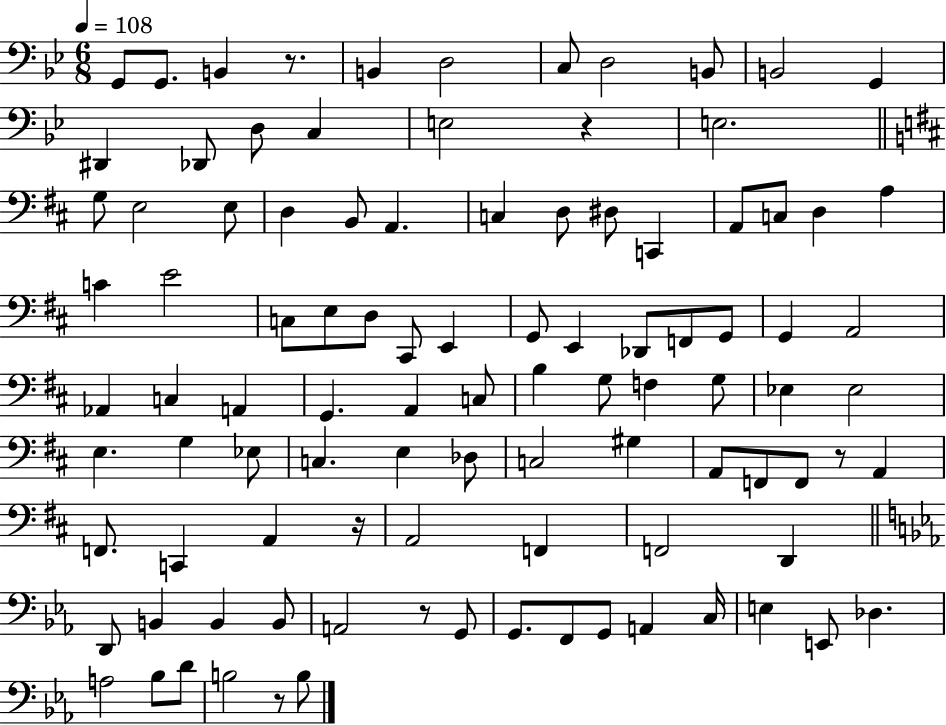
X:1
T:
M:6/8
L:1/8
Q:1/4=108
K:Bb clef=bass
G,, G,,3/2 =B,,2 z3/2 | =B,,2 D,4 | C, D,4 =B,, | =B,,4 G,,2 |
^D,,2 _D,, =D, C,2 | =E,4 z2 | =E,6 ||
K:D clef=bass
G, E,4 E, | D,2 B,, A,,3 | =C,2 D, ^D, =C,,2 | A,, =C, D,2 A,2 |
=C2 E4 | =C, E, D, ^C,, E,,2 | G,, E,,2 _D,, =F,, G,, | G,,2 A,,4 |
_A,,2 =C,2 =A,,2 | G,,3 A,,2 =C, | B,2 G, =F,2 G, | _E,2 _E,4 |
E,3 G,2 _E, | =C,3 E,2 _D, | =C,4 ^G,2 | A,, =F,, =F,, z A,,2 |
=F,,3/2 =C,,2 A,,2 z/2 | A,,4 =F,,2 | =F,,4 D,,2 ||
K:Cm clef=bass
D,, =B,,2 =B,,2 =B,, | =A,,4 z G,, | G,,3/2 F,, G,, =A,,2 C,/2 | =E,2 =E,, _D,3 |
=A,4 B, D | =B,4 z =B, |]